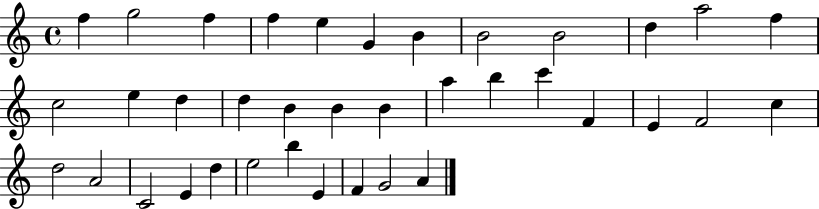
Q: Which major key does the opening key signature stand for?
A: C major